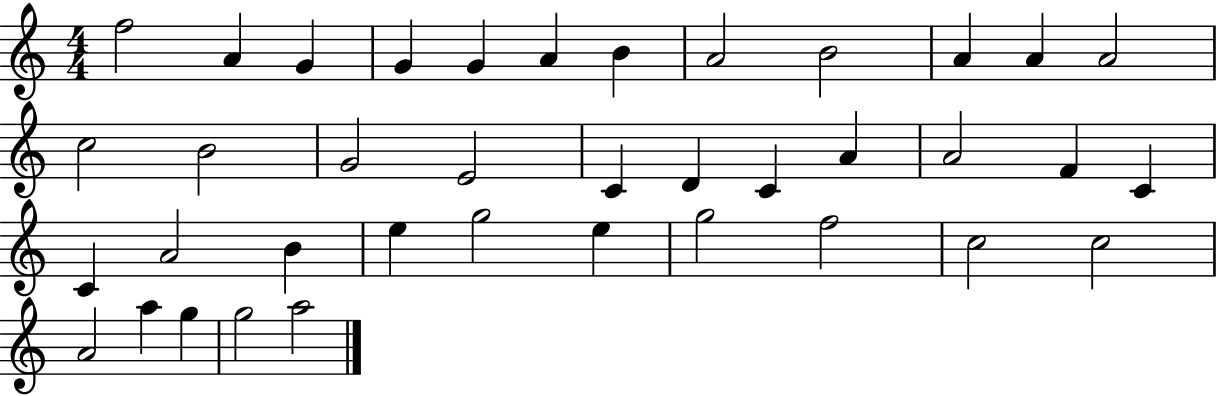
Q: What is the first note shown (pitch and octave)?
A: F5